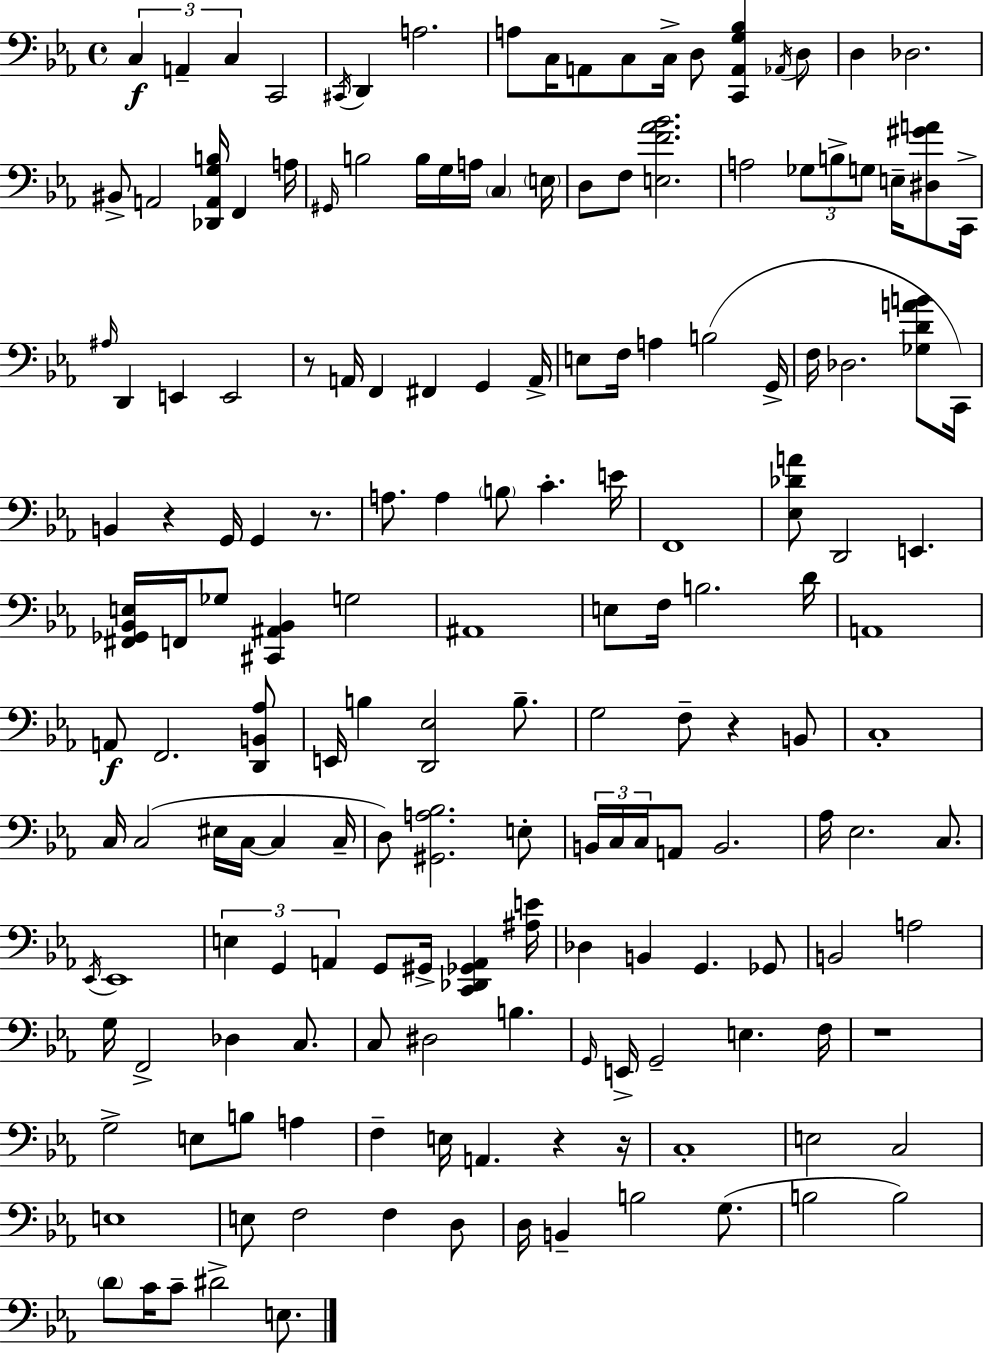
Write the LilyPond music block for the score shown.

{
  \clef bass
  \time 4/4
  \defaultTimeSignature
  \key ees \major
  \tuplet 3/2 { c4\f a,4-- c4 } c,2 | \acciaccatura { cis,16 } d,4 a2. | a8 c16 a,8 c8 c16-> d8 <c, a, g bes>4 \acciaccatura { aes,16 } d8 | d4 des2. | \break bis,8-> a,2 <des, a, g b>16 f,4 a16 | \grace { gis,16 } b2 b16 g16 a16 \parenthesize c4 \parenthesize e16 | d8 f8 <e f' aes' bes'>2. | a2 \tuplet 3/2 { ges8 b8-> g8 } e16-- <dis gis' a'>8 c,16-> | \break \grace { ais16 } d,4 e,4 e,2 | r8 a,16 f,4 fis,4 g,4 a,16-> | e8 f16 a4 b2( g,16-> | f16 des2. <ges d' a' b'>8 c,16) | \break b,4 r4 g,16 g,4 r8. | a8. a4 \parenthesize b8 c'4.-. e'16 | f,1 | <ees des' a'>8 d,2 e,4. | \break <fis, ges, bes, e>16 f,16 ges8 <cis, ais, bes,>4 g2 | ais,1 | e8 f16 b2. d'16 | a,1 | \break a,8\f f,2. <d, b, aes>8 | e,16 b4 <d, ees>2 b8.-- | g2 f8-- r4 b,8 | c1-. | \break c16 c2( eis16 c16~ c4 c16-- | d8) <gis, a bes>2. e8-. | \tuplet 3/2 { b,16 c16 c16 } a,8 b,2. | aes16 ees2. c8. | \break \acciaccatura { ees,16 } ees,1 | \tuplet 3/2 { e4 g,4 a,4 } g,8 gis,16-> <c, des, ges, a,>4 <ais e'>16 | des4 b,4 g,4. ges,8 | b,2 a2 | \break g16 f,2-> des4 c8. | c8 dis2 b4. | \grace { g,16 } e,16-> g,2-- e4. f16 | r1 | \break g2-> e8 b8 a4 | f4-- e16 a,4. r4 r16 | c1-. | e2 c2 | \break e1 | e8 f2 f4 d8 | d16 b,4-- b2 g8.( | b2 b2) | \break \parenthesize d'8 c'16 c'8-- dis'2-> e8. | \bar "|."
}